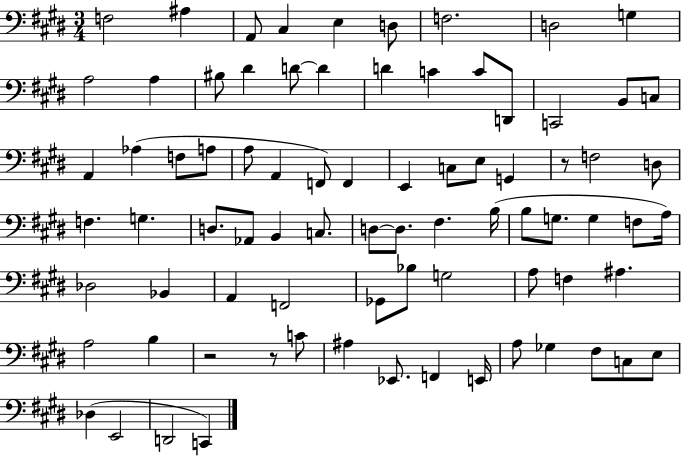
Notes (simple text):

F3/h A#3/q A2/e C#3/q E3/q D3/e F3/h. D3/h G3/q A3/h A3/q B#3/e D#4/q D4/e D4/q D4/q C4/q C4/e D2/e C2/h B2/e C3/e A2/q Ab3/q F3/e A3/e A3/e A2/q F2/e F2/q E2/q C3/e E3/e G2/q R/e F3/h D3/e F3/q. G3/q. D3/e. Ab2/e B2/q C3/e. D3/e D3/e. F#3/q. B3/s B3/e G3/e. G3/q F3/e A3/s Db3/h Bb2/q A2/q F2/h Gb2/e Bb3/e G3/h A3/e F3/q A#3/q. A3/h B3/q R/h R/e C4/e A#3/q Eb2/e. F2/q E2/s A3/e Gb3/q F#3/e C3/e E3/e Db3/q E2/h D2/h C2/q